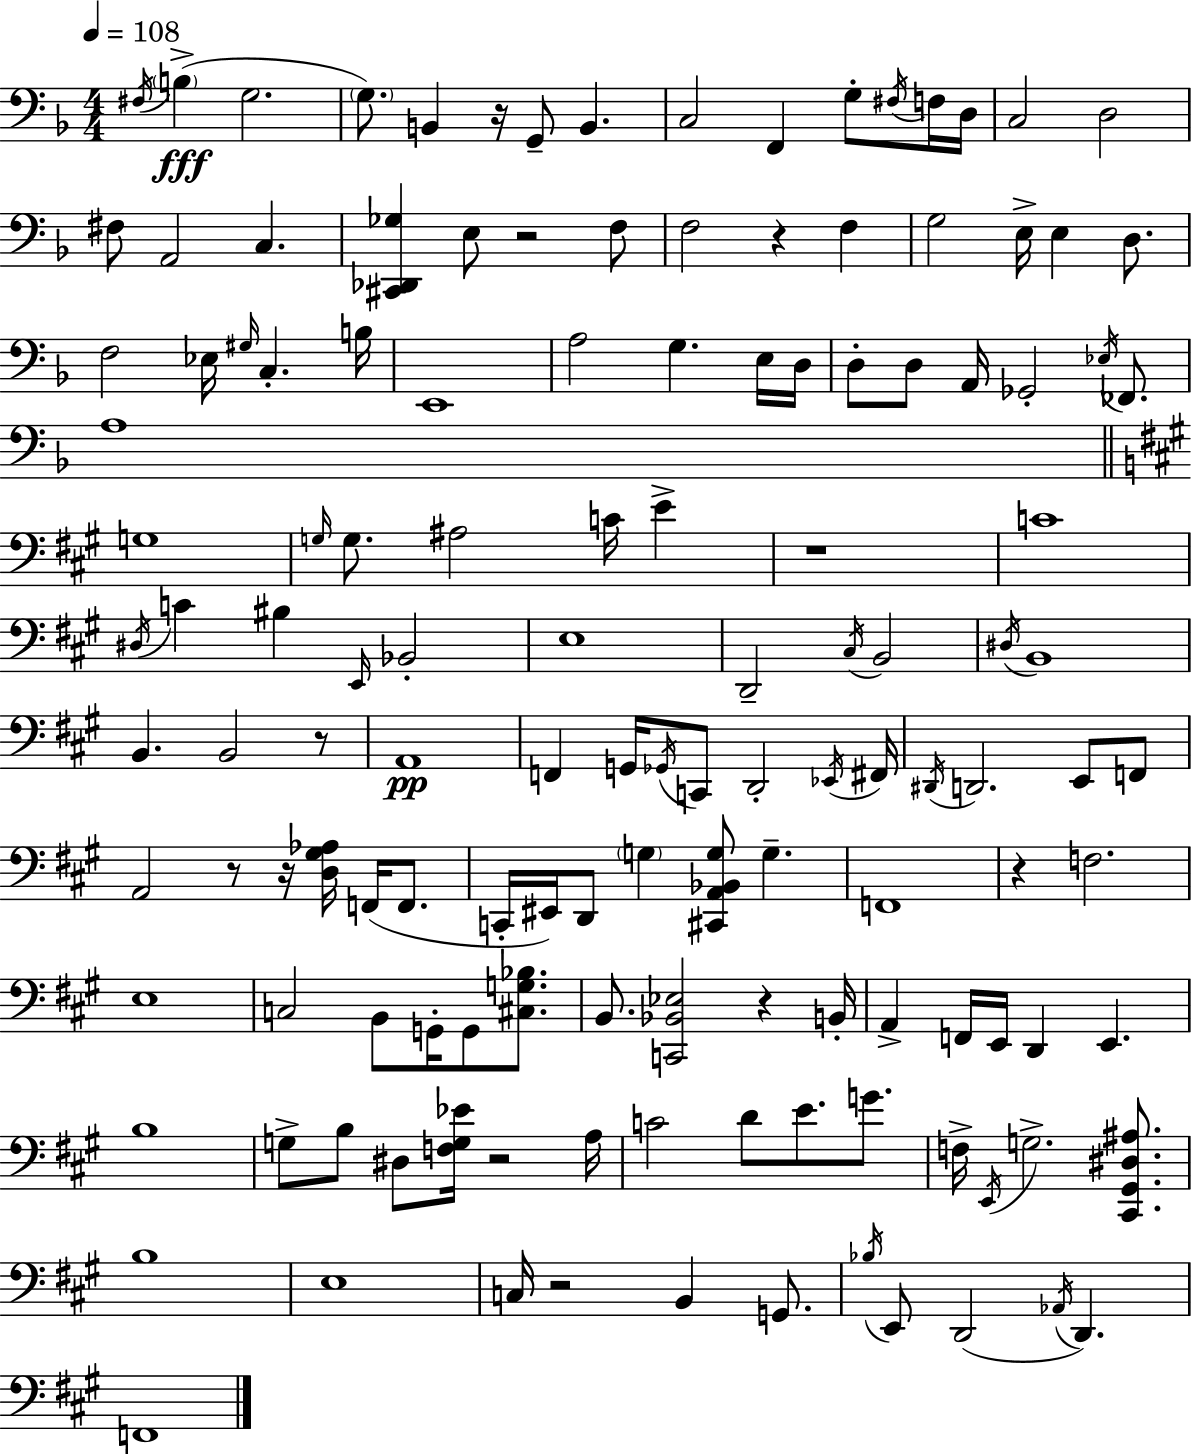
{F#3/s} B3/q G3/h. G3/e. B2/q R/s G2/e B2/q. C3/h F2/q G3/e {F#3/s} F3/s D3/s C3/h D3/h F#3/e A2/h C3/q. [C#2,Db2,Gb3]/q E3/e R/h F3/e F3/h R/q F3/q G3/h E3/s E3/q D3/e. F3/h Eb3/s {G#3/s} C3/q. B3/s E2/w A3/h G3/q. E3/s D3/s D3/e D3/e A2/s Gb2/h {Eb3/s} Fb2/e. A3/w G3/w {G3/s} G3/e. A#3/h C4/s E4/q R/w C4/w {D#3/s} C4/q B#3/q {E2/s} Bb2/h E3/w D2/h {C#3/s} B2/h {D#3/s} B2/w B2/q. B2/h R/e A2/w F2/q G2/s {Gb2/s} C2/e D2/h {Eb2/s} F#2/s {D#2/s} D2/h. E2/e F2/e A2/h R/e R/s [D3,G#3,Ab3]/s F2/s F2/e. C2/s E#2/s D2/e G3/q [C#2,A2,Bb2,G3]/e G3/q. F2/w R/q F3/h. E3/w C3/h B2/e G2/s G2/e [C#3,G3,Bb3]/e. B2/e. [C2,Bb2,Eb3]/h R/q B2/s A2/q F2/s E2/s D2/q E2/q. B3/w G3/e B3/e D#3/e [F3,G3,Eb4]/s R/h A3/s C4/h D4/e E4/e. G4/e. F3/s {E2/s} G3/h. [C#2,G#2,D#3,A#3]/e. B3/w E3/w C3/s R/h B2/q G2/e. {Bb3/s} E2/e D2/h {Ab2/s} D2/q. F2/w